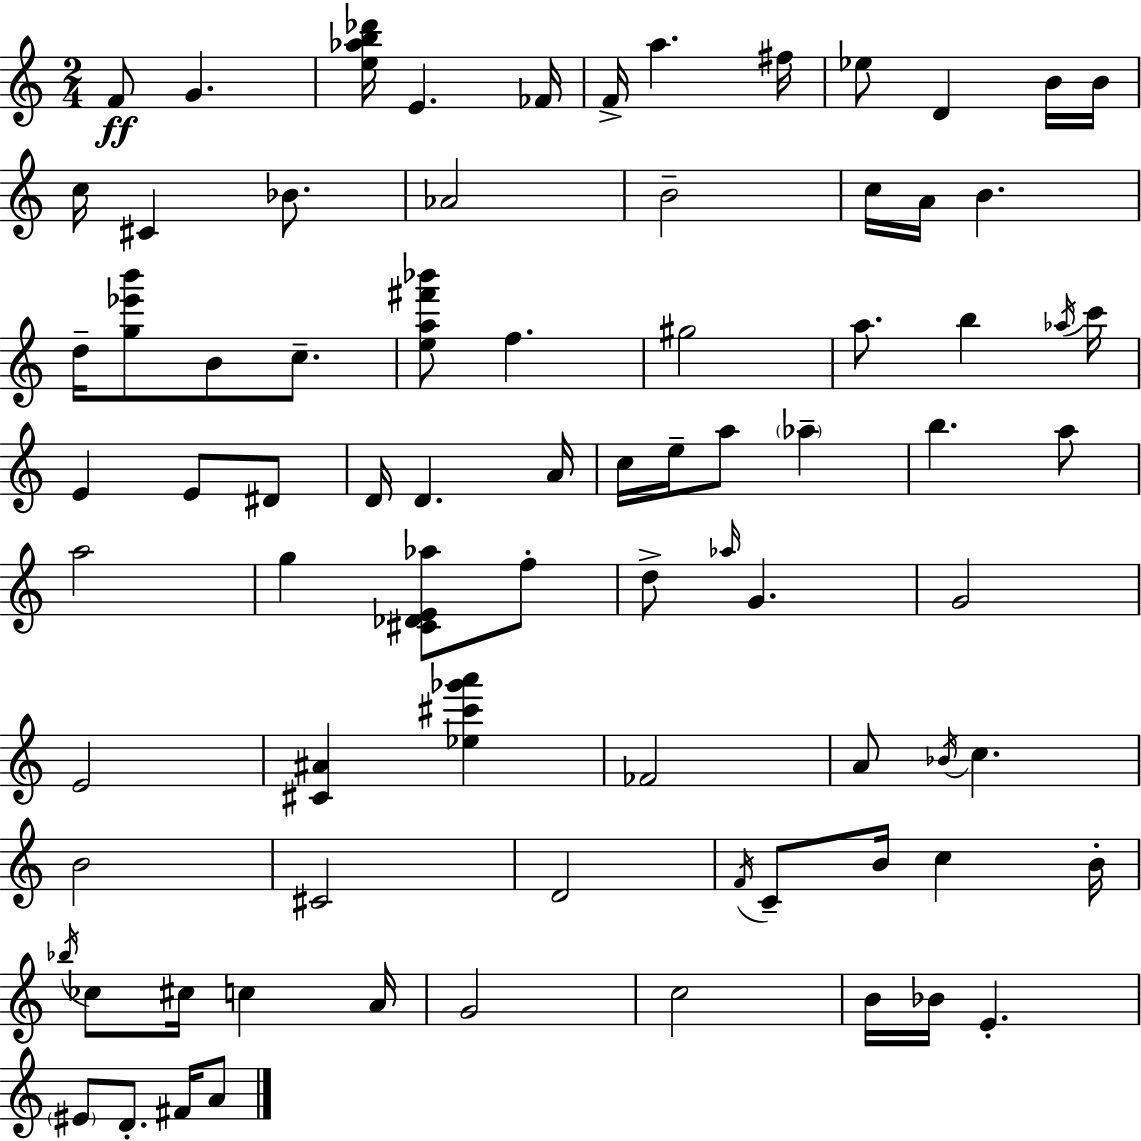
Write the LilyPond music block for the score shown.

{
  \clef treble
  \numericTimeSignature
  \time 2/4
  \key c \major
  f'8\ff g'4. | <e'' aes'' b'' des'''>16 e'4. fes'16 | f'16-> a''4. fis''16 | ees''8 d'4 b'16 b'16 | \break c''16 cis'4 bes'8. | aes'2 | b'2-- | c''16 a'16 b'4. | \break d''16-- <g'' ees''' b'''>8 b'8 c''8.-- | <e'' a'' fis''' bes'''>8 f''4. | gis''2 | a''8. b''4 \acciaccatura { aes''16 } c'''16 | \break e'4 e'8 dis'8 | d'16 d'4. a'16 | c''16 e''16-- a''8 \parenthesize aes''4-- | b''4. a''8 | \break a''2 | g''4 <cis' des' e' aes''>8 f''8-. | d''8-> \grace { aes''16 } g'4. | g'2 | \break e'2 | <cis' ais'>4 <ees'' cis''' ges''' a'''>4 | fes'2 | a'8 \acciaccatura { bes'16 } c''4. | \break b'2 | cis'2 | d'2 | \acciaccatura { f'16 } c'8-- b'16 c''4 b'16-. | \break \acciaccatura { bes''16 } ces''8 cis''16 c''4 a'16 | g'2 | c''2 | b'16 bes'16 e'4.-. | \break \parenthesize eis'8 d'8.-. fis'16 a'8 | \bar "|."
}